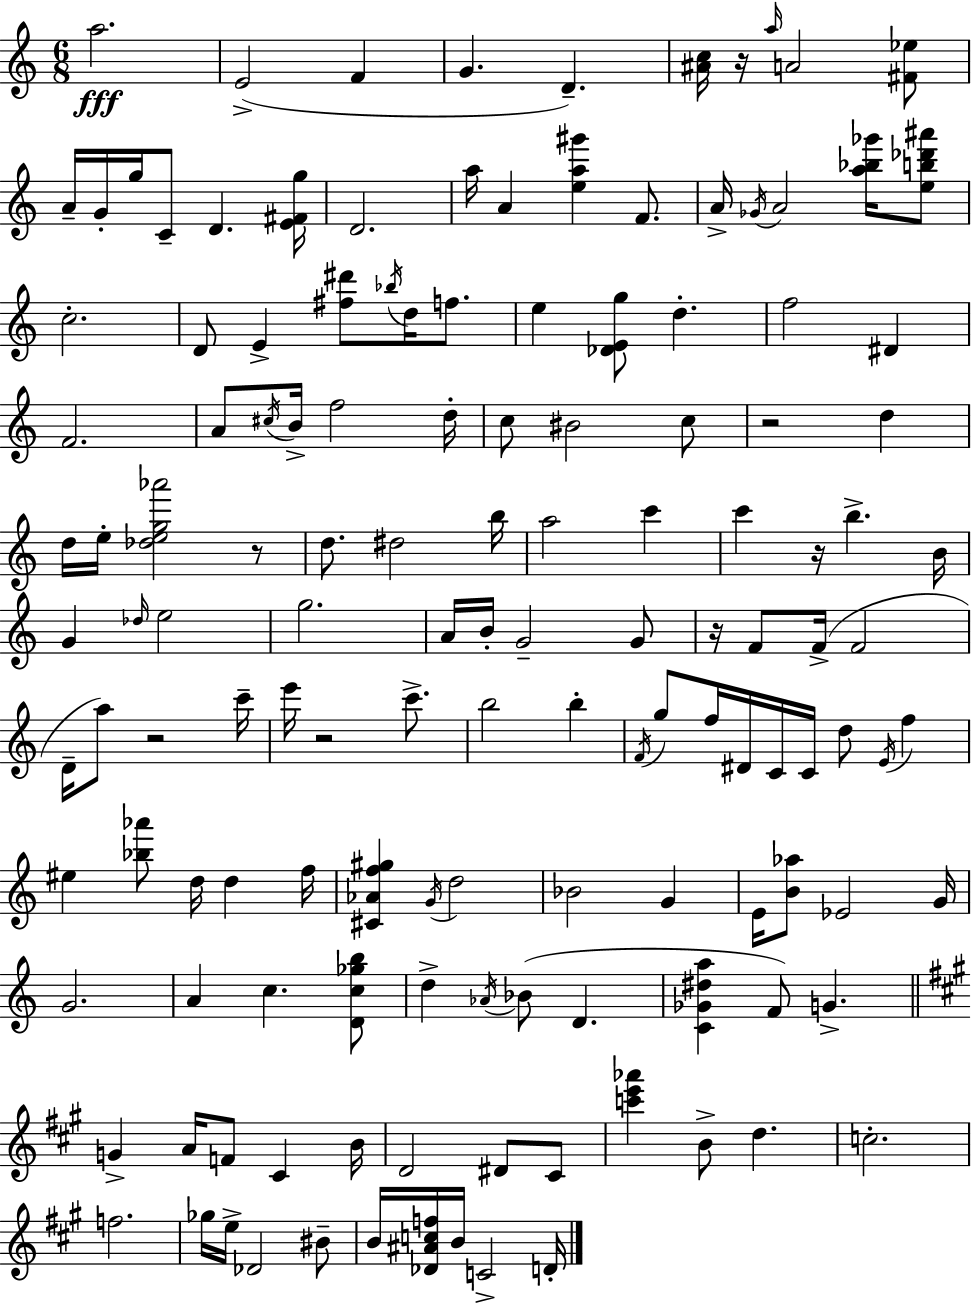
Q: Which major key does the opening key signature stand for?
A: C major